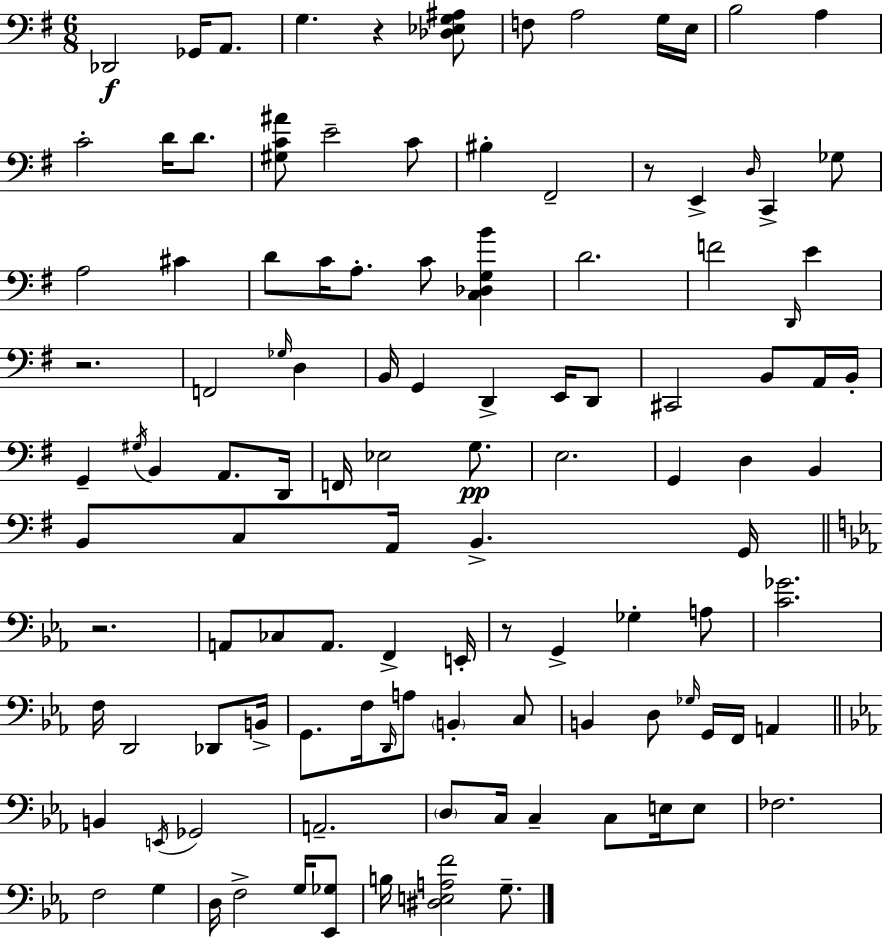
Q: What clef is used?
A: bass